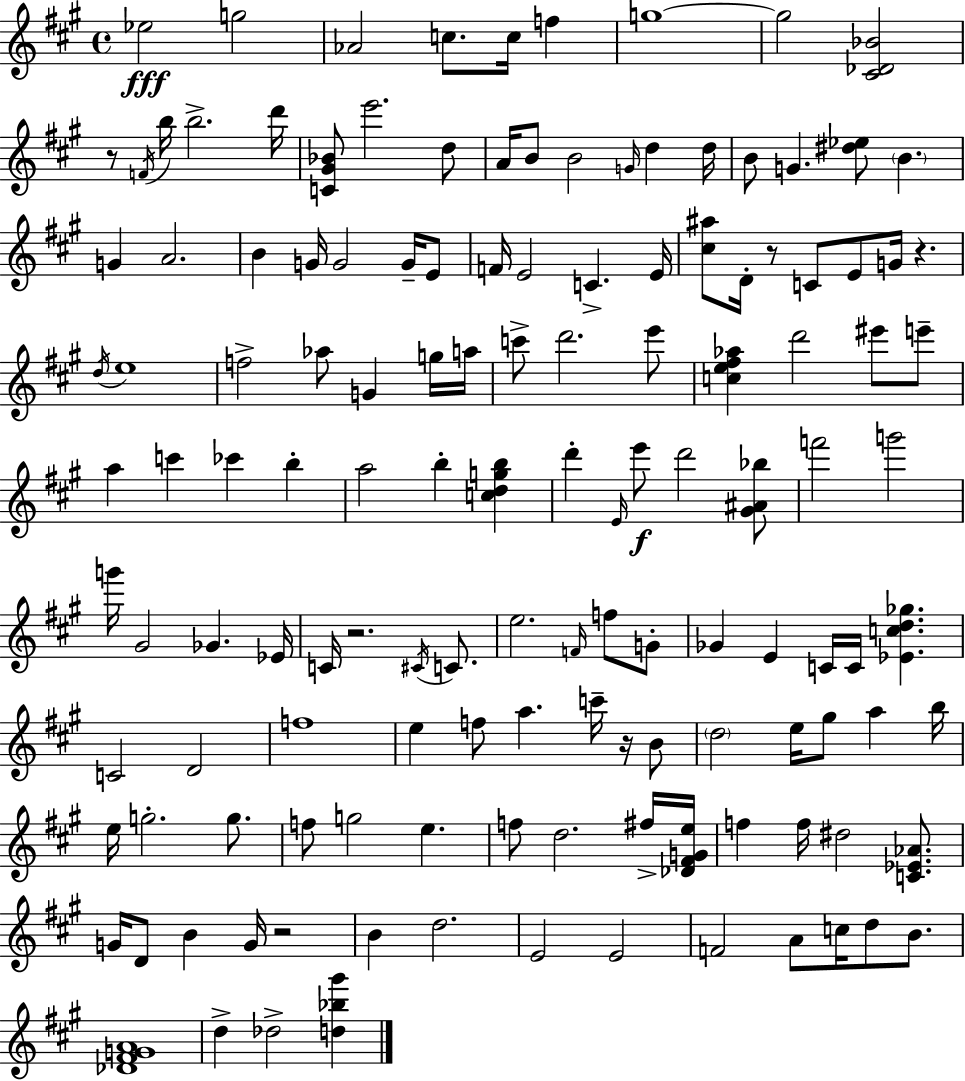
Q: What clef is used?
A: treble